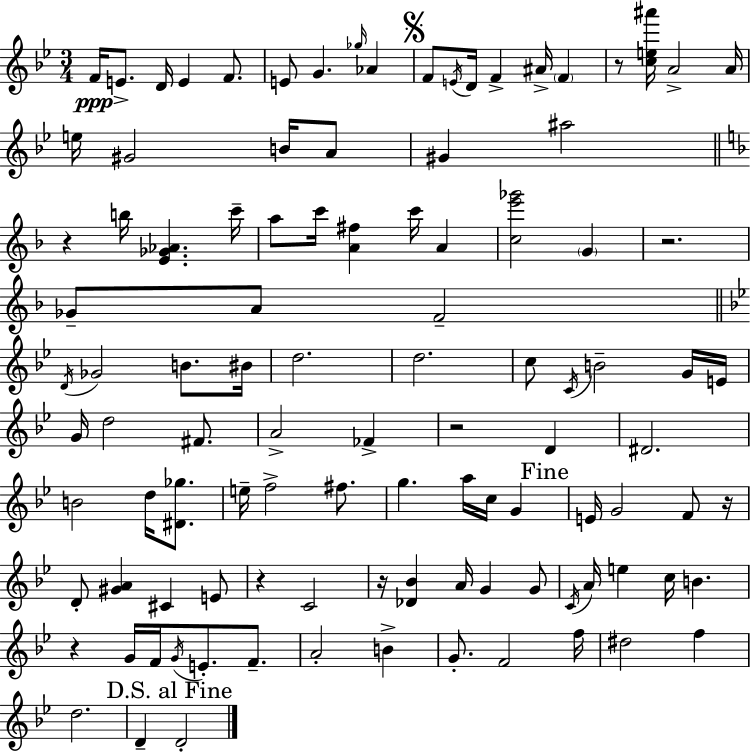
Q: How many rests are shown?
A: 8